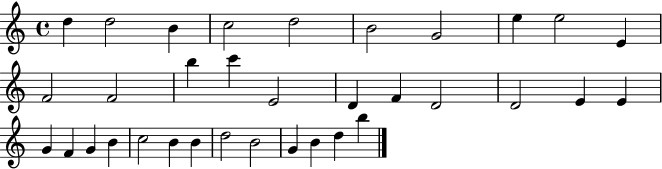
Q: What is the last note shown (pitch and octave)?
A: B5